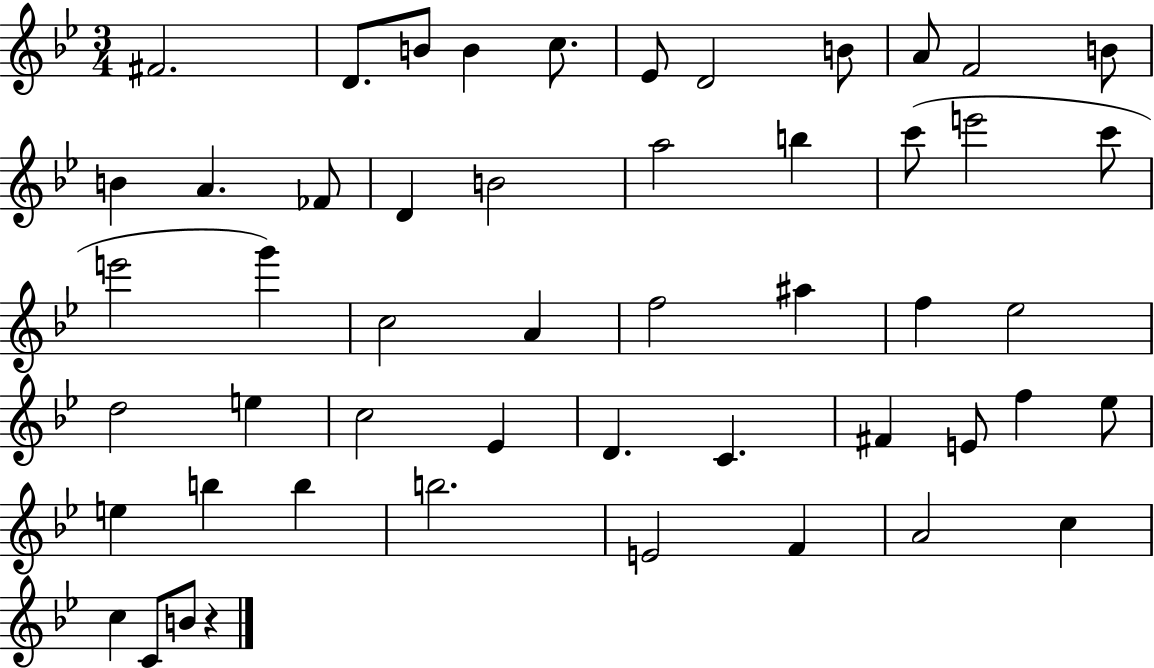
F#4/h. D4/e. B4/e B4/q C5/e. Eb4/e D4/h B4/e A4/e F4/h B4/e B4/q A4/q. Fb4/e D4/q B4/h A5/h B5/q C6/e E6/h C6/e E6/h G6/q C5/h A4/q F5/h A#5/q F5/q Eb5/h D5/h E5/q C5/h Eb4/q D4/q. C4/q. F#4/q E4/e F5/q Eb5/e E5/q B5/q B5/q B5/h. E4/h F4/q A4/h C5/q C5/q C4/e B4/e R/q